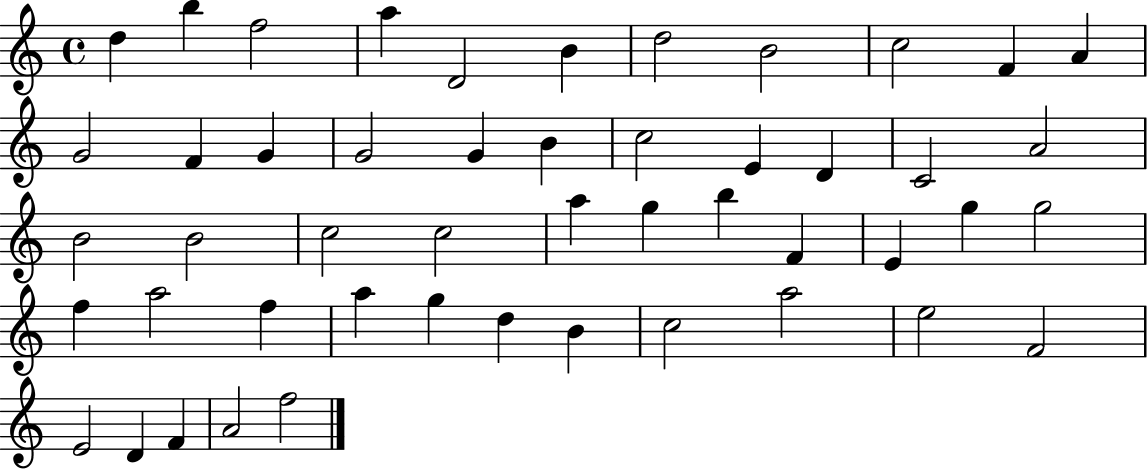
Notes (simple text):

D5/q B5/q F5/h A5/q D4/h B4/q D5/h B4/h C5/h F4/q A4/q G4/h F4/q G4/q G4/h G4/q B4/q C5/h E4/q D4/q C4/h A4/h B4/h B4/h C5/h C5/h A5/q G5/q B5/q F4/q E4/q G5/q G5/h F5/q A5/h F5/q A5/q G5/q D5/q B4/q C5/h A5/h E5/h F4/h E4/h D4/q F4/q A4/h F5/h